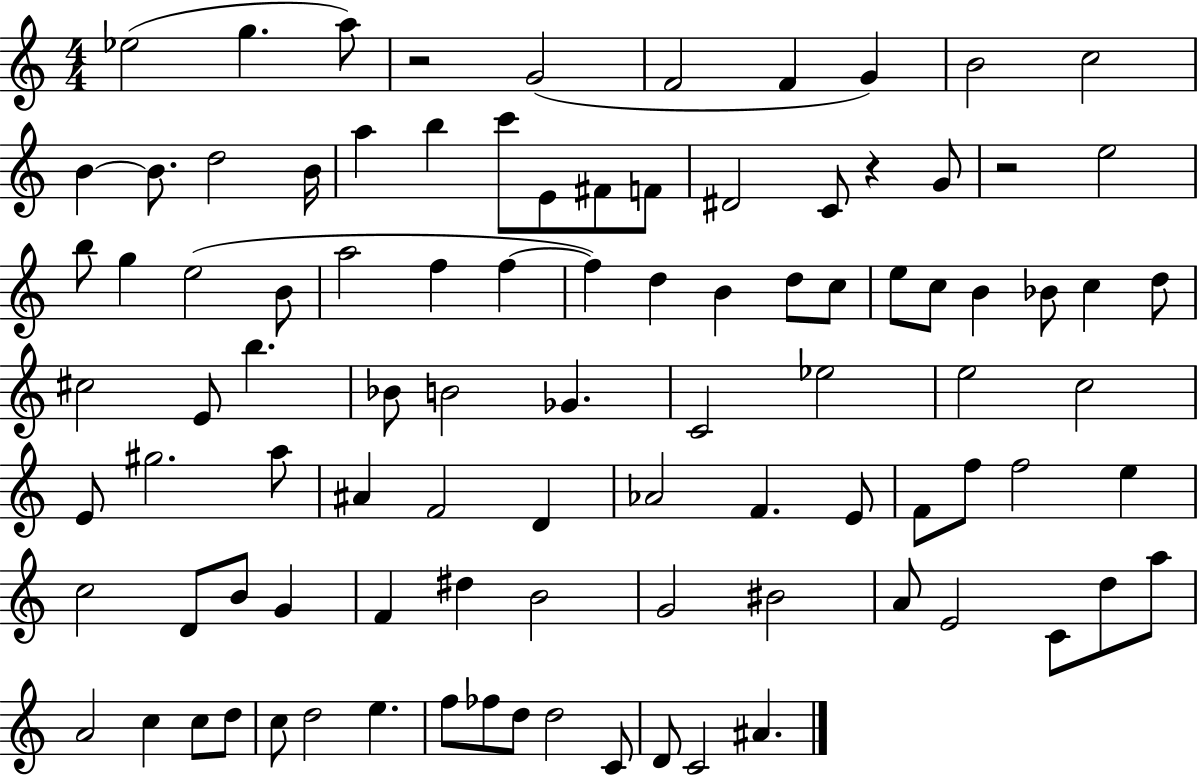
Eb5/h G5/q. A5/e R/h G4/h F4/h F4/q G4/q B4/h C5/h B4/q B4/e. D5/h B4/s A5/q B5/q C6/e E4/e F#4/e F4/e D#4/h C4/e R/q G4/e R/h E5/h B5/e G5/q E5/h B4/e A5/h F5/q F5/q F5/q D5/q B4/q D5/e C5/e E5/e C5/e B4/q Bb4/e C5/q D5/e C#5/h E4/e B5/q. Bb4/e B4/h Gb4/q. C4/h Eb5/h E5/h C5/h E4/e G#5/h. A5/e A#4/q F4/h D4/q Ab4/h F4/q. E4/e F4/e F5/e F5/h E5/q C5/h D4/e B4/e G4/q F4/q D#5/q B4/h G4/h B#4/h A4/e E4/h C4/e D5/e A5/e A4/h C5/q C5/e D5/e C5/e D5/h E5/q. F5/e Fb5/e D5/e D5/h C4/e D4/e C4/h A#4/q.